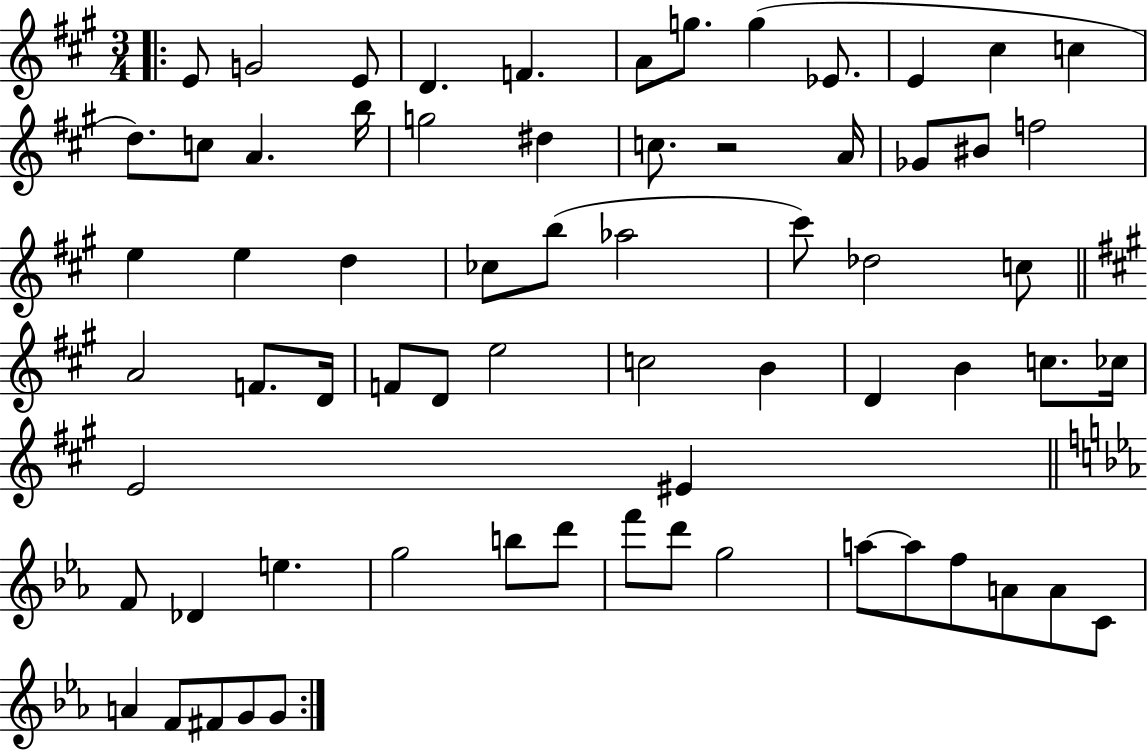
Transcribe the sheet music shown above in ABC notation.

X:1
T:
M:3/4
L:1/8
K:A
|: E =G4 E | D3 =F3 | A =g3/2 (=g2 _E3/2 | E2 c2 =c2 |
d3/2) =c A3 b/2 | =g4 ^d2 | =c3/2 z4 A/2 | _G ^B =f4 |
e2 e2 d2 | _c (b _a4 | c') _d4 =c ||
K:A
A4 =F3/2 D/2 | =F D e4 | =c4 B2 | D2 B2 =c3/2 _c/2 |
E4 ^E2 ||
K:Cm
F _D2 =e3 | g4 =b d' | f' d' g4 | =a- =a f =A =A C |
=A2 F ^F G G :|